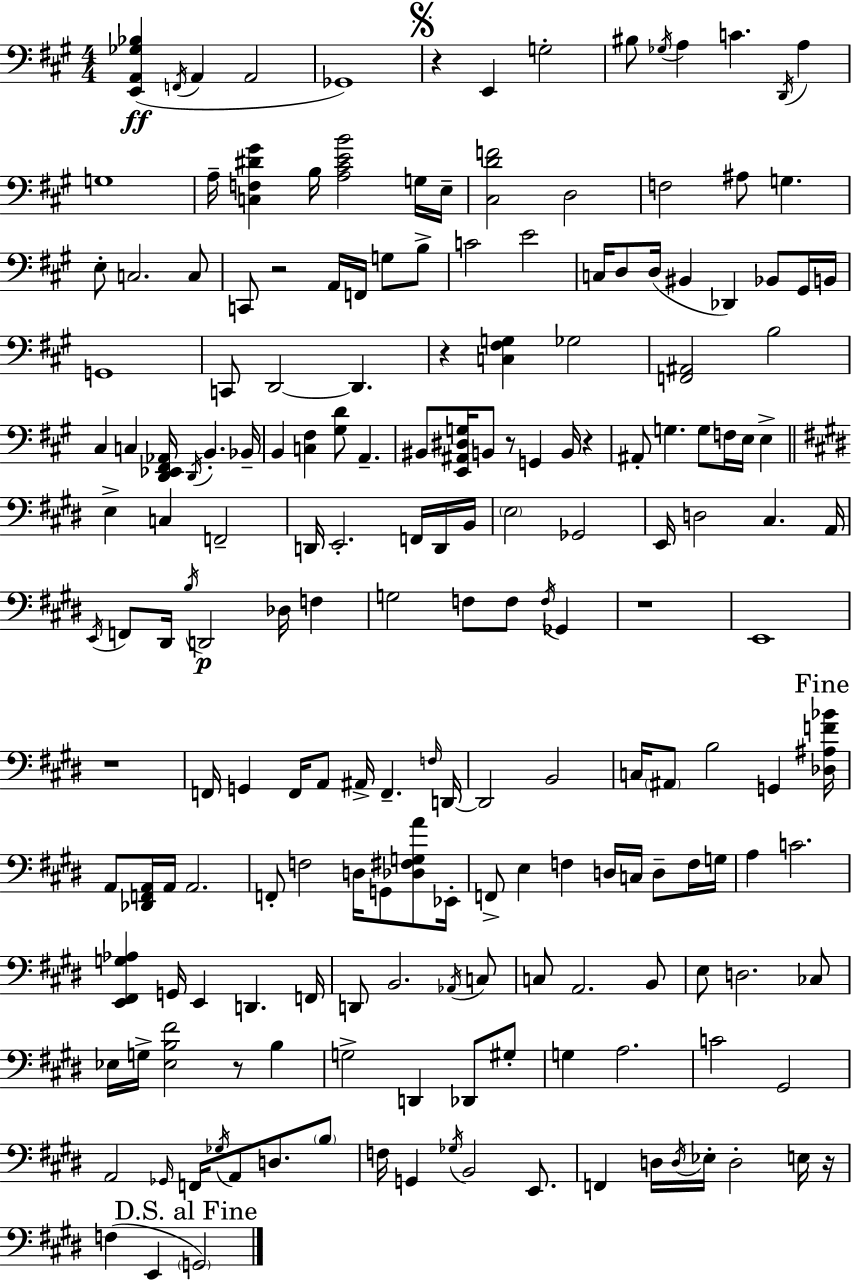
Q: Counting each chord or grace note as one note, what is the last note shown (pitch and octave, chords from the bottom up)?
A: G2